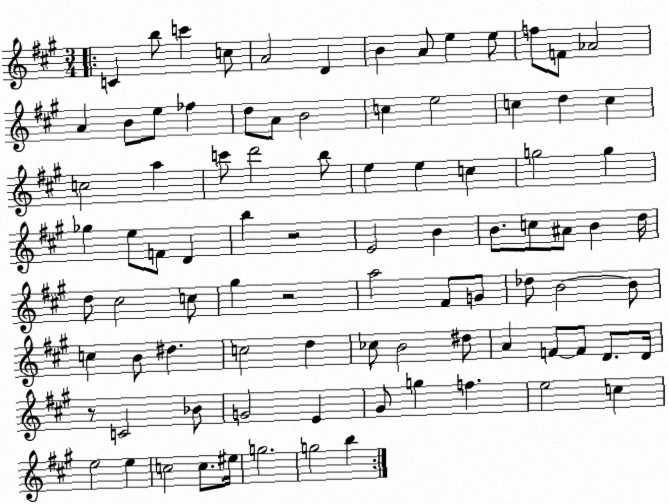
X:1
T:
M:3/4
L:1/8
K:A
|: =C2 b =c'2 =c | A4 D2 | B2 A e2 e | =f =F _A4 |
A2 B e _f2 | d A B4 | =c2 e4 | =c2 d2 =c2 |
=c4 a2 | =c' d'4 b | e2 e2 =c2 | =g4 =g2 |
_g2 e =F D2 | b2 z4 | E4 B2 | B3/2 =c ^A B2 d/2 |
d c4 =c | g2 z4 | a4 F =G | _d B4- B |
=c2 B ^d3 | =c4 d2 | _c B4 ^d | A2 =F- =F D3/2 D/2 |
z =C4 _B | =G4 E2 | G =g2 =f3 | e4 =c2 |
e4 e2 | =c4 =c3/2 ^e/2 | =g6 | =g4 b2 :|